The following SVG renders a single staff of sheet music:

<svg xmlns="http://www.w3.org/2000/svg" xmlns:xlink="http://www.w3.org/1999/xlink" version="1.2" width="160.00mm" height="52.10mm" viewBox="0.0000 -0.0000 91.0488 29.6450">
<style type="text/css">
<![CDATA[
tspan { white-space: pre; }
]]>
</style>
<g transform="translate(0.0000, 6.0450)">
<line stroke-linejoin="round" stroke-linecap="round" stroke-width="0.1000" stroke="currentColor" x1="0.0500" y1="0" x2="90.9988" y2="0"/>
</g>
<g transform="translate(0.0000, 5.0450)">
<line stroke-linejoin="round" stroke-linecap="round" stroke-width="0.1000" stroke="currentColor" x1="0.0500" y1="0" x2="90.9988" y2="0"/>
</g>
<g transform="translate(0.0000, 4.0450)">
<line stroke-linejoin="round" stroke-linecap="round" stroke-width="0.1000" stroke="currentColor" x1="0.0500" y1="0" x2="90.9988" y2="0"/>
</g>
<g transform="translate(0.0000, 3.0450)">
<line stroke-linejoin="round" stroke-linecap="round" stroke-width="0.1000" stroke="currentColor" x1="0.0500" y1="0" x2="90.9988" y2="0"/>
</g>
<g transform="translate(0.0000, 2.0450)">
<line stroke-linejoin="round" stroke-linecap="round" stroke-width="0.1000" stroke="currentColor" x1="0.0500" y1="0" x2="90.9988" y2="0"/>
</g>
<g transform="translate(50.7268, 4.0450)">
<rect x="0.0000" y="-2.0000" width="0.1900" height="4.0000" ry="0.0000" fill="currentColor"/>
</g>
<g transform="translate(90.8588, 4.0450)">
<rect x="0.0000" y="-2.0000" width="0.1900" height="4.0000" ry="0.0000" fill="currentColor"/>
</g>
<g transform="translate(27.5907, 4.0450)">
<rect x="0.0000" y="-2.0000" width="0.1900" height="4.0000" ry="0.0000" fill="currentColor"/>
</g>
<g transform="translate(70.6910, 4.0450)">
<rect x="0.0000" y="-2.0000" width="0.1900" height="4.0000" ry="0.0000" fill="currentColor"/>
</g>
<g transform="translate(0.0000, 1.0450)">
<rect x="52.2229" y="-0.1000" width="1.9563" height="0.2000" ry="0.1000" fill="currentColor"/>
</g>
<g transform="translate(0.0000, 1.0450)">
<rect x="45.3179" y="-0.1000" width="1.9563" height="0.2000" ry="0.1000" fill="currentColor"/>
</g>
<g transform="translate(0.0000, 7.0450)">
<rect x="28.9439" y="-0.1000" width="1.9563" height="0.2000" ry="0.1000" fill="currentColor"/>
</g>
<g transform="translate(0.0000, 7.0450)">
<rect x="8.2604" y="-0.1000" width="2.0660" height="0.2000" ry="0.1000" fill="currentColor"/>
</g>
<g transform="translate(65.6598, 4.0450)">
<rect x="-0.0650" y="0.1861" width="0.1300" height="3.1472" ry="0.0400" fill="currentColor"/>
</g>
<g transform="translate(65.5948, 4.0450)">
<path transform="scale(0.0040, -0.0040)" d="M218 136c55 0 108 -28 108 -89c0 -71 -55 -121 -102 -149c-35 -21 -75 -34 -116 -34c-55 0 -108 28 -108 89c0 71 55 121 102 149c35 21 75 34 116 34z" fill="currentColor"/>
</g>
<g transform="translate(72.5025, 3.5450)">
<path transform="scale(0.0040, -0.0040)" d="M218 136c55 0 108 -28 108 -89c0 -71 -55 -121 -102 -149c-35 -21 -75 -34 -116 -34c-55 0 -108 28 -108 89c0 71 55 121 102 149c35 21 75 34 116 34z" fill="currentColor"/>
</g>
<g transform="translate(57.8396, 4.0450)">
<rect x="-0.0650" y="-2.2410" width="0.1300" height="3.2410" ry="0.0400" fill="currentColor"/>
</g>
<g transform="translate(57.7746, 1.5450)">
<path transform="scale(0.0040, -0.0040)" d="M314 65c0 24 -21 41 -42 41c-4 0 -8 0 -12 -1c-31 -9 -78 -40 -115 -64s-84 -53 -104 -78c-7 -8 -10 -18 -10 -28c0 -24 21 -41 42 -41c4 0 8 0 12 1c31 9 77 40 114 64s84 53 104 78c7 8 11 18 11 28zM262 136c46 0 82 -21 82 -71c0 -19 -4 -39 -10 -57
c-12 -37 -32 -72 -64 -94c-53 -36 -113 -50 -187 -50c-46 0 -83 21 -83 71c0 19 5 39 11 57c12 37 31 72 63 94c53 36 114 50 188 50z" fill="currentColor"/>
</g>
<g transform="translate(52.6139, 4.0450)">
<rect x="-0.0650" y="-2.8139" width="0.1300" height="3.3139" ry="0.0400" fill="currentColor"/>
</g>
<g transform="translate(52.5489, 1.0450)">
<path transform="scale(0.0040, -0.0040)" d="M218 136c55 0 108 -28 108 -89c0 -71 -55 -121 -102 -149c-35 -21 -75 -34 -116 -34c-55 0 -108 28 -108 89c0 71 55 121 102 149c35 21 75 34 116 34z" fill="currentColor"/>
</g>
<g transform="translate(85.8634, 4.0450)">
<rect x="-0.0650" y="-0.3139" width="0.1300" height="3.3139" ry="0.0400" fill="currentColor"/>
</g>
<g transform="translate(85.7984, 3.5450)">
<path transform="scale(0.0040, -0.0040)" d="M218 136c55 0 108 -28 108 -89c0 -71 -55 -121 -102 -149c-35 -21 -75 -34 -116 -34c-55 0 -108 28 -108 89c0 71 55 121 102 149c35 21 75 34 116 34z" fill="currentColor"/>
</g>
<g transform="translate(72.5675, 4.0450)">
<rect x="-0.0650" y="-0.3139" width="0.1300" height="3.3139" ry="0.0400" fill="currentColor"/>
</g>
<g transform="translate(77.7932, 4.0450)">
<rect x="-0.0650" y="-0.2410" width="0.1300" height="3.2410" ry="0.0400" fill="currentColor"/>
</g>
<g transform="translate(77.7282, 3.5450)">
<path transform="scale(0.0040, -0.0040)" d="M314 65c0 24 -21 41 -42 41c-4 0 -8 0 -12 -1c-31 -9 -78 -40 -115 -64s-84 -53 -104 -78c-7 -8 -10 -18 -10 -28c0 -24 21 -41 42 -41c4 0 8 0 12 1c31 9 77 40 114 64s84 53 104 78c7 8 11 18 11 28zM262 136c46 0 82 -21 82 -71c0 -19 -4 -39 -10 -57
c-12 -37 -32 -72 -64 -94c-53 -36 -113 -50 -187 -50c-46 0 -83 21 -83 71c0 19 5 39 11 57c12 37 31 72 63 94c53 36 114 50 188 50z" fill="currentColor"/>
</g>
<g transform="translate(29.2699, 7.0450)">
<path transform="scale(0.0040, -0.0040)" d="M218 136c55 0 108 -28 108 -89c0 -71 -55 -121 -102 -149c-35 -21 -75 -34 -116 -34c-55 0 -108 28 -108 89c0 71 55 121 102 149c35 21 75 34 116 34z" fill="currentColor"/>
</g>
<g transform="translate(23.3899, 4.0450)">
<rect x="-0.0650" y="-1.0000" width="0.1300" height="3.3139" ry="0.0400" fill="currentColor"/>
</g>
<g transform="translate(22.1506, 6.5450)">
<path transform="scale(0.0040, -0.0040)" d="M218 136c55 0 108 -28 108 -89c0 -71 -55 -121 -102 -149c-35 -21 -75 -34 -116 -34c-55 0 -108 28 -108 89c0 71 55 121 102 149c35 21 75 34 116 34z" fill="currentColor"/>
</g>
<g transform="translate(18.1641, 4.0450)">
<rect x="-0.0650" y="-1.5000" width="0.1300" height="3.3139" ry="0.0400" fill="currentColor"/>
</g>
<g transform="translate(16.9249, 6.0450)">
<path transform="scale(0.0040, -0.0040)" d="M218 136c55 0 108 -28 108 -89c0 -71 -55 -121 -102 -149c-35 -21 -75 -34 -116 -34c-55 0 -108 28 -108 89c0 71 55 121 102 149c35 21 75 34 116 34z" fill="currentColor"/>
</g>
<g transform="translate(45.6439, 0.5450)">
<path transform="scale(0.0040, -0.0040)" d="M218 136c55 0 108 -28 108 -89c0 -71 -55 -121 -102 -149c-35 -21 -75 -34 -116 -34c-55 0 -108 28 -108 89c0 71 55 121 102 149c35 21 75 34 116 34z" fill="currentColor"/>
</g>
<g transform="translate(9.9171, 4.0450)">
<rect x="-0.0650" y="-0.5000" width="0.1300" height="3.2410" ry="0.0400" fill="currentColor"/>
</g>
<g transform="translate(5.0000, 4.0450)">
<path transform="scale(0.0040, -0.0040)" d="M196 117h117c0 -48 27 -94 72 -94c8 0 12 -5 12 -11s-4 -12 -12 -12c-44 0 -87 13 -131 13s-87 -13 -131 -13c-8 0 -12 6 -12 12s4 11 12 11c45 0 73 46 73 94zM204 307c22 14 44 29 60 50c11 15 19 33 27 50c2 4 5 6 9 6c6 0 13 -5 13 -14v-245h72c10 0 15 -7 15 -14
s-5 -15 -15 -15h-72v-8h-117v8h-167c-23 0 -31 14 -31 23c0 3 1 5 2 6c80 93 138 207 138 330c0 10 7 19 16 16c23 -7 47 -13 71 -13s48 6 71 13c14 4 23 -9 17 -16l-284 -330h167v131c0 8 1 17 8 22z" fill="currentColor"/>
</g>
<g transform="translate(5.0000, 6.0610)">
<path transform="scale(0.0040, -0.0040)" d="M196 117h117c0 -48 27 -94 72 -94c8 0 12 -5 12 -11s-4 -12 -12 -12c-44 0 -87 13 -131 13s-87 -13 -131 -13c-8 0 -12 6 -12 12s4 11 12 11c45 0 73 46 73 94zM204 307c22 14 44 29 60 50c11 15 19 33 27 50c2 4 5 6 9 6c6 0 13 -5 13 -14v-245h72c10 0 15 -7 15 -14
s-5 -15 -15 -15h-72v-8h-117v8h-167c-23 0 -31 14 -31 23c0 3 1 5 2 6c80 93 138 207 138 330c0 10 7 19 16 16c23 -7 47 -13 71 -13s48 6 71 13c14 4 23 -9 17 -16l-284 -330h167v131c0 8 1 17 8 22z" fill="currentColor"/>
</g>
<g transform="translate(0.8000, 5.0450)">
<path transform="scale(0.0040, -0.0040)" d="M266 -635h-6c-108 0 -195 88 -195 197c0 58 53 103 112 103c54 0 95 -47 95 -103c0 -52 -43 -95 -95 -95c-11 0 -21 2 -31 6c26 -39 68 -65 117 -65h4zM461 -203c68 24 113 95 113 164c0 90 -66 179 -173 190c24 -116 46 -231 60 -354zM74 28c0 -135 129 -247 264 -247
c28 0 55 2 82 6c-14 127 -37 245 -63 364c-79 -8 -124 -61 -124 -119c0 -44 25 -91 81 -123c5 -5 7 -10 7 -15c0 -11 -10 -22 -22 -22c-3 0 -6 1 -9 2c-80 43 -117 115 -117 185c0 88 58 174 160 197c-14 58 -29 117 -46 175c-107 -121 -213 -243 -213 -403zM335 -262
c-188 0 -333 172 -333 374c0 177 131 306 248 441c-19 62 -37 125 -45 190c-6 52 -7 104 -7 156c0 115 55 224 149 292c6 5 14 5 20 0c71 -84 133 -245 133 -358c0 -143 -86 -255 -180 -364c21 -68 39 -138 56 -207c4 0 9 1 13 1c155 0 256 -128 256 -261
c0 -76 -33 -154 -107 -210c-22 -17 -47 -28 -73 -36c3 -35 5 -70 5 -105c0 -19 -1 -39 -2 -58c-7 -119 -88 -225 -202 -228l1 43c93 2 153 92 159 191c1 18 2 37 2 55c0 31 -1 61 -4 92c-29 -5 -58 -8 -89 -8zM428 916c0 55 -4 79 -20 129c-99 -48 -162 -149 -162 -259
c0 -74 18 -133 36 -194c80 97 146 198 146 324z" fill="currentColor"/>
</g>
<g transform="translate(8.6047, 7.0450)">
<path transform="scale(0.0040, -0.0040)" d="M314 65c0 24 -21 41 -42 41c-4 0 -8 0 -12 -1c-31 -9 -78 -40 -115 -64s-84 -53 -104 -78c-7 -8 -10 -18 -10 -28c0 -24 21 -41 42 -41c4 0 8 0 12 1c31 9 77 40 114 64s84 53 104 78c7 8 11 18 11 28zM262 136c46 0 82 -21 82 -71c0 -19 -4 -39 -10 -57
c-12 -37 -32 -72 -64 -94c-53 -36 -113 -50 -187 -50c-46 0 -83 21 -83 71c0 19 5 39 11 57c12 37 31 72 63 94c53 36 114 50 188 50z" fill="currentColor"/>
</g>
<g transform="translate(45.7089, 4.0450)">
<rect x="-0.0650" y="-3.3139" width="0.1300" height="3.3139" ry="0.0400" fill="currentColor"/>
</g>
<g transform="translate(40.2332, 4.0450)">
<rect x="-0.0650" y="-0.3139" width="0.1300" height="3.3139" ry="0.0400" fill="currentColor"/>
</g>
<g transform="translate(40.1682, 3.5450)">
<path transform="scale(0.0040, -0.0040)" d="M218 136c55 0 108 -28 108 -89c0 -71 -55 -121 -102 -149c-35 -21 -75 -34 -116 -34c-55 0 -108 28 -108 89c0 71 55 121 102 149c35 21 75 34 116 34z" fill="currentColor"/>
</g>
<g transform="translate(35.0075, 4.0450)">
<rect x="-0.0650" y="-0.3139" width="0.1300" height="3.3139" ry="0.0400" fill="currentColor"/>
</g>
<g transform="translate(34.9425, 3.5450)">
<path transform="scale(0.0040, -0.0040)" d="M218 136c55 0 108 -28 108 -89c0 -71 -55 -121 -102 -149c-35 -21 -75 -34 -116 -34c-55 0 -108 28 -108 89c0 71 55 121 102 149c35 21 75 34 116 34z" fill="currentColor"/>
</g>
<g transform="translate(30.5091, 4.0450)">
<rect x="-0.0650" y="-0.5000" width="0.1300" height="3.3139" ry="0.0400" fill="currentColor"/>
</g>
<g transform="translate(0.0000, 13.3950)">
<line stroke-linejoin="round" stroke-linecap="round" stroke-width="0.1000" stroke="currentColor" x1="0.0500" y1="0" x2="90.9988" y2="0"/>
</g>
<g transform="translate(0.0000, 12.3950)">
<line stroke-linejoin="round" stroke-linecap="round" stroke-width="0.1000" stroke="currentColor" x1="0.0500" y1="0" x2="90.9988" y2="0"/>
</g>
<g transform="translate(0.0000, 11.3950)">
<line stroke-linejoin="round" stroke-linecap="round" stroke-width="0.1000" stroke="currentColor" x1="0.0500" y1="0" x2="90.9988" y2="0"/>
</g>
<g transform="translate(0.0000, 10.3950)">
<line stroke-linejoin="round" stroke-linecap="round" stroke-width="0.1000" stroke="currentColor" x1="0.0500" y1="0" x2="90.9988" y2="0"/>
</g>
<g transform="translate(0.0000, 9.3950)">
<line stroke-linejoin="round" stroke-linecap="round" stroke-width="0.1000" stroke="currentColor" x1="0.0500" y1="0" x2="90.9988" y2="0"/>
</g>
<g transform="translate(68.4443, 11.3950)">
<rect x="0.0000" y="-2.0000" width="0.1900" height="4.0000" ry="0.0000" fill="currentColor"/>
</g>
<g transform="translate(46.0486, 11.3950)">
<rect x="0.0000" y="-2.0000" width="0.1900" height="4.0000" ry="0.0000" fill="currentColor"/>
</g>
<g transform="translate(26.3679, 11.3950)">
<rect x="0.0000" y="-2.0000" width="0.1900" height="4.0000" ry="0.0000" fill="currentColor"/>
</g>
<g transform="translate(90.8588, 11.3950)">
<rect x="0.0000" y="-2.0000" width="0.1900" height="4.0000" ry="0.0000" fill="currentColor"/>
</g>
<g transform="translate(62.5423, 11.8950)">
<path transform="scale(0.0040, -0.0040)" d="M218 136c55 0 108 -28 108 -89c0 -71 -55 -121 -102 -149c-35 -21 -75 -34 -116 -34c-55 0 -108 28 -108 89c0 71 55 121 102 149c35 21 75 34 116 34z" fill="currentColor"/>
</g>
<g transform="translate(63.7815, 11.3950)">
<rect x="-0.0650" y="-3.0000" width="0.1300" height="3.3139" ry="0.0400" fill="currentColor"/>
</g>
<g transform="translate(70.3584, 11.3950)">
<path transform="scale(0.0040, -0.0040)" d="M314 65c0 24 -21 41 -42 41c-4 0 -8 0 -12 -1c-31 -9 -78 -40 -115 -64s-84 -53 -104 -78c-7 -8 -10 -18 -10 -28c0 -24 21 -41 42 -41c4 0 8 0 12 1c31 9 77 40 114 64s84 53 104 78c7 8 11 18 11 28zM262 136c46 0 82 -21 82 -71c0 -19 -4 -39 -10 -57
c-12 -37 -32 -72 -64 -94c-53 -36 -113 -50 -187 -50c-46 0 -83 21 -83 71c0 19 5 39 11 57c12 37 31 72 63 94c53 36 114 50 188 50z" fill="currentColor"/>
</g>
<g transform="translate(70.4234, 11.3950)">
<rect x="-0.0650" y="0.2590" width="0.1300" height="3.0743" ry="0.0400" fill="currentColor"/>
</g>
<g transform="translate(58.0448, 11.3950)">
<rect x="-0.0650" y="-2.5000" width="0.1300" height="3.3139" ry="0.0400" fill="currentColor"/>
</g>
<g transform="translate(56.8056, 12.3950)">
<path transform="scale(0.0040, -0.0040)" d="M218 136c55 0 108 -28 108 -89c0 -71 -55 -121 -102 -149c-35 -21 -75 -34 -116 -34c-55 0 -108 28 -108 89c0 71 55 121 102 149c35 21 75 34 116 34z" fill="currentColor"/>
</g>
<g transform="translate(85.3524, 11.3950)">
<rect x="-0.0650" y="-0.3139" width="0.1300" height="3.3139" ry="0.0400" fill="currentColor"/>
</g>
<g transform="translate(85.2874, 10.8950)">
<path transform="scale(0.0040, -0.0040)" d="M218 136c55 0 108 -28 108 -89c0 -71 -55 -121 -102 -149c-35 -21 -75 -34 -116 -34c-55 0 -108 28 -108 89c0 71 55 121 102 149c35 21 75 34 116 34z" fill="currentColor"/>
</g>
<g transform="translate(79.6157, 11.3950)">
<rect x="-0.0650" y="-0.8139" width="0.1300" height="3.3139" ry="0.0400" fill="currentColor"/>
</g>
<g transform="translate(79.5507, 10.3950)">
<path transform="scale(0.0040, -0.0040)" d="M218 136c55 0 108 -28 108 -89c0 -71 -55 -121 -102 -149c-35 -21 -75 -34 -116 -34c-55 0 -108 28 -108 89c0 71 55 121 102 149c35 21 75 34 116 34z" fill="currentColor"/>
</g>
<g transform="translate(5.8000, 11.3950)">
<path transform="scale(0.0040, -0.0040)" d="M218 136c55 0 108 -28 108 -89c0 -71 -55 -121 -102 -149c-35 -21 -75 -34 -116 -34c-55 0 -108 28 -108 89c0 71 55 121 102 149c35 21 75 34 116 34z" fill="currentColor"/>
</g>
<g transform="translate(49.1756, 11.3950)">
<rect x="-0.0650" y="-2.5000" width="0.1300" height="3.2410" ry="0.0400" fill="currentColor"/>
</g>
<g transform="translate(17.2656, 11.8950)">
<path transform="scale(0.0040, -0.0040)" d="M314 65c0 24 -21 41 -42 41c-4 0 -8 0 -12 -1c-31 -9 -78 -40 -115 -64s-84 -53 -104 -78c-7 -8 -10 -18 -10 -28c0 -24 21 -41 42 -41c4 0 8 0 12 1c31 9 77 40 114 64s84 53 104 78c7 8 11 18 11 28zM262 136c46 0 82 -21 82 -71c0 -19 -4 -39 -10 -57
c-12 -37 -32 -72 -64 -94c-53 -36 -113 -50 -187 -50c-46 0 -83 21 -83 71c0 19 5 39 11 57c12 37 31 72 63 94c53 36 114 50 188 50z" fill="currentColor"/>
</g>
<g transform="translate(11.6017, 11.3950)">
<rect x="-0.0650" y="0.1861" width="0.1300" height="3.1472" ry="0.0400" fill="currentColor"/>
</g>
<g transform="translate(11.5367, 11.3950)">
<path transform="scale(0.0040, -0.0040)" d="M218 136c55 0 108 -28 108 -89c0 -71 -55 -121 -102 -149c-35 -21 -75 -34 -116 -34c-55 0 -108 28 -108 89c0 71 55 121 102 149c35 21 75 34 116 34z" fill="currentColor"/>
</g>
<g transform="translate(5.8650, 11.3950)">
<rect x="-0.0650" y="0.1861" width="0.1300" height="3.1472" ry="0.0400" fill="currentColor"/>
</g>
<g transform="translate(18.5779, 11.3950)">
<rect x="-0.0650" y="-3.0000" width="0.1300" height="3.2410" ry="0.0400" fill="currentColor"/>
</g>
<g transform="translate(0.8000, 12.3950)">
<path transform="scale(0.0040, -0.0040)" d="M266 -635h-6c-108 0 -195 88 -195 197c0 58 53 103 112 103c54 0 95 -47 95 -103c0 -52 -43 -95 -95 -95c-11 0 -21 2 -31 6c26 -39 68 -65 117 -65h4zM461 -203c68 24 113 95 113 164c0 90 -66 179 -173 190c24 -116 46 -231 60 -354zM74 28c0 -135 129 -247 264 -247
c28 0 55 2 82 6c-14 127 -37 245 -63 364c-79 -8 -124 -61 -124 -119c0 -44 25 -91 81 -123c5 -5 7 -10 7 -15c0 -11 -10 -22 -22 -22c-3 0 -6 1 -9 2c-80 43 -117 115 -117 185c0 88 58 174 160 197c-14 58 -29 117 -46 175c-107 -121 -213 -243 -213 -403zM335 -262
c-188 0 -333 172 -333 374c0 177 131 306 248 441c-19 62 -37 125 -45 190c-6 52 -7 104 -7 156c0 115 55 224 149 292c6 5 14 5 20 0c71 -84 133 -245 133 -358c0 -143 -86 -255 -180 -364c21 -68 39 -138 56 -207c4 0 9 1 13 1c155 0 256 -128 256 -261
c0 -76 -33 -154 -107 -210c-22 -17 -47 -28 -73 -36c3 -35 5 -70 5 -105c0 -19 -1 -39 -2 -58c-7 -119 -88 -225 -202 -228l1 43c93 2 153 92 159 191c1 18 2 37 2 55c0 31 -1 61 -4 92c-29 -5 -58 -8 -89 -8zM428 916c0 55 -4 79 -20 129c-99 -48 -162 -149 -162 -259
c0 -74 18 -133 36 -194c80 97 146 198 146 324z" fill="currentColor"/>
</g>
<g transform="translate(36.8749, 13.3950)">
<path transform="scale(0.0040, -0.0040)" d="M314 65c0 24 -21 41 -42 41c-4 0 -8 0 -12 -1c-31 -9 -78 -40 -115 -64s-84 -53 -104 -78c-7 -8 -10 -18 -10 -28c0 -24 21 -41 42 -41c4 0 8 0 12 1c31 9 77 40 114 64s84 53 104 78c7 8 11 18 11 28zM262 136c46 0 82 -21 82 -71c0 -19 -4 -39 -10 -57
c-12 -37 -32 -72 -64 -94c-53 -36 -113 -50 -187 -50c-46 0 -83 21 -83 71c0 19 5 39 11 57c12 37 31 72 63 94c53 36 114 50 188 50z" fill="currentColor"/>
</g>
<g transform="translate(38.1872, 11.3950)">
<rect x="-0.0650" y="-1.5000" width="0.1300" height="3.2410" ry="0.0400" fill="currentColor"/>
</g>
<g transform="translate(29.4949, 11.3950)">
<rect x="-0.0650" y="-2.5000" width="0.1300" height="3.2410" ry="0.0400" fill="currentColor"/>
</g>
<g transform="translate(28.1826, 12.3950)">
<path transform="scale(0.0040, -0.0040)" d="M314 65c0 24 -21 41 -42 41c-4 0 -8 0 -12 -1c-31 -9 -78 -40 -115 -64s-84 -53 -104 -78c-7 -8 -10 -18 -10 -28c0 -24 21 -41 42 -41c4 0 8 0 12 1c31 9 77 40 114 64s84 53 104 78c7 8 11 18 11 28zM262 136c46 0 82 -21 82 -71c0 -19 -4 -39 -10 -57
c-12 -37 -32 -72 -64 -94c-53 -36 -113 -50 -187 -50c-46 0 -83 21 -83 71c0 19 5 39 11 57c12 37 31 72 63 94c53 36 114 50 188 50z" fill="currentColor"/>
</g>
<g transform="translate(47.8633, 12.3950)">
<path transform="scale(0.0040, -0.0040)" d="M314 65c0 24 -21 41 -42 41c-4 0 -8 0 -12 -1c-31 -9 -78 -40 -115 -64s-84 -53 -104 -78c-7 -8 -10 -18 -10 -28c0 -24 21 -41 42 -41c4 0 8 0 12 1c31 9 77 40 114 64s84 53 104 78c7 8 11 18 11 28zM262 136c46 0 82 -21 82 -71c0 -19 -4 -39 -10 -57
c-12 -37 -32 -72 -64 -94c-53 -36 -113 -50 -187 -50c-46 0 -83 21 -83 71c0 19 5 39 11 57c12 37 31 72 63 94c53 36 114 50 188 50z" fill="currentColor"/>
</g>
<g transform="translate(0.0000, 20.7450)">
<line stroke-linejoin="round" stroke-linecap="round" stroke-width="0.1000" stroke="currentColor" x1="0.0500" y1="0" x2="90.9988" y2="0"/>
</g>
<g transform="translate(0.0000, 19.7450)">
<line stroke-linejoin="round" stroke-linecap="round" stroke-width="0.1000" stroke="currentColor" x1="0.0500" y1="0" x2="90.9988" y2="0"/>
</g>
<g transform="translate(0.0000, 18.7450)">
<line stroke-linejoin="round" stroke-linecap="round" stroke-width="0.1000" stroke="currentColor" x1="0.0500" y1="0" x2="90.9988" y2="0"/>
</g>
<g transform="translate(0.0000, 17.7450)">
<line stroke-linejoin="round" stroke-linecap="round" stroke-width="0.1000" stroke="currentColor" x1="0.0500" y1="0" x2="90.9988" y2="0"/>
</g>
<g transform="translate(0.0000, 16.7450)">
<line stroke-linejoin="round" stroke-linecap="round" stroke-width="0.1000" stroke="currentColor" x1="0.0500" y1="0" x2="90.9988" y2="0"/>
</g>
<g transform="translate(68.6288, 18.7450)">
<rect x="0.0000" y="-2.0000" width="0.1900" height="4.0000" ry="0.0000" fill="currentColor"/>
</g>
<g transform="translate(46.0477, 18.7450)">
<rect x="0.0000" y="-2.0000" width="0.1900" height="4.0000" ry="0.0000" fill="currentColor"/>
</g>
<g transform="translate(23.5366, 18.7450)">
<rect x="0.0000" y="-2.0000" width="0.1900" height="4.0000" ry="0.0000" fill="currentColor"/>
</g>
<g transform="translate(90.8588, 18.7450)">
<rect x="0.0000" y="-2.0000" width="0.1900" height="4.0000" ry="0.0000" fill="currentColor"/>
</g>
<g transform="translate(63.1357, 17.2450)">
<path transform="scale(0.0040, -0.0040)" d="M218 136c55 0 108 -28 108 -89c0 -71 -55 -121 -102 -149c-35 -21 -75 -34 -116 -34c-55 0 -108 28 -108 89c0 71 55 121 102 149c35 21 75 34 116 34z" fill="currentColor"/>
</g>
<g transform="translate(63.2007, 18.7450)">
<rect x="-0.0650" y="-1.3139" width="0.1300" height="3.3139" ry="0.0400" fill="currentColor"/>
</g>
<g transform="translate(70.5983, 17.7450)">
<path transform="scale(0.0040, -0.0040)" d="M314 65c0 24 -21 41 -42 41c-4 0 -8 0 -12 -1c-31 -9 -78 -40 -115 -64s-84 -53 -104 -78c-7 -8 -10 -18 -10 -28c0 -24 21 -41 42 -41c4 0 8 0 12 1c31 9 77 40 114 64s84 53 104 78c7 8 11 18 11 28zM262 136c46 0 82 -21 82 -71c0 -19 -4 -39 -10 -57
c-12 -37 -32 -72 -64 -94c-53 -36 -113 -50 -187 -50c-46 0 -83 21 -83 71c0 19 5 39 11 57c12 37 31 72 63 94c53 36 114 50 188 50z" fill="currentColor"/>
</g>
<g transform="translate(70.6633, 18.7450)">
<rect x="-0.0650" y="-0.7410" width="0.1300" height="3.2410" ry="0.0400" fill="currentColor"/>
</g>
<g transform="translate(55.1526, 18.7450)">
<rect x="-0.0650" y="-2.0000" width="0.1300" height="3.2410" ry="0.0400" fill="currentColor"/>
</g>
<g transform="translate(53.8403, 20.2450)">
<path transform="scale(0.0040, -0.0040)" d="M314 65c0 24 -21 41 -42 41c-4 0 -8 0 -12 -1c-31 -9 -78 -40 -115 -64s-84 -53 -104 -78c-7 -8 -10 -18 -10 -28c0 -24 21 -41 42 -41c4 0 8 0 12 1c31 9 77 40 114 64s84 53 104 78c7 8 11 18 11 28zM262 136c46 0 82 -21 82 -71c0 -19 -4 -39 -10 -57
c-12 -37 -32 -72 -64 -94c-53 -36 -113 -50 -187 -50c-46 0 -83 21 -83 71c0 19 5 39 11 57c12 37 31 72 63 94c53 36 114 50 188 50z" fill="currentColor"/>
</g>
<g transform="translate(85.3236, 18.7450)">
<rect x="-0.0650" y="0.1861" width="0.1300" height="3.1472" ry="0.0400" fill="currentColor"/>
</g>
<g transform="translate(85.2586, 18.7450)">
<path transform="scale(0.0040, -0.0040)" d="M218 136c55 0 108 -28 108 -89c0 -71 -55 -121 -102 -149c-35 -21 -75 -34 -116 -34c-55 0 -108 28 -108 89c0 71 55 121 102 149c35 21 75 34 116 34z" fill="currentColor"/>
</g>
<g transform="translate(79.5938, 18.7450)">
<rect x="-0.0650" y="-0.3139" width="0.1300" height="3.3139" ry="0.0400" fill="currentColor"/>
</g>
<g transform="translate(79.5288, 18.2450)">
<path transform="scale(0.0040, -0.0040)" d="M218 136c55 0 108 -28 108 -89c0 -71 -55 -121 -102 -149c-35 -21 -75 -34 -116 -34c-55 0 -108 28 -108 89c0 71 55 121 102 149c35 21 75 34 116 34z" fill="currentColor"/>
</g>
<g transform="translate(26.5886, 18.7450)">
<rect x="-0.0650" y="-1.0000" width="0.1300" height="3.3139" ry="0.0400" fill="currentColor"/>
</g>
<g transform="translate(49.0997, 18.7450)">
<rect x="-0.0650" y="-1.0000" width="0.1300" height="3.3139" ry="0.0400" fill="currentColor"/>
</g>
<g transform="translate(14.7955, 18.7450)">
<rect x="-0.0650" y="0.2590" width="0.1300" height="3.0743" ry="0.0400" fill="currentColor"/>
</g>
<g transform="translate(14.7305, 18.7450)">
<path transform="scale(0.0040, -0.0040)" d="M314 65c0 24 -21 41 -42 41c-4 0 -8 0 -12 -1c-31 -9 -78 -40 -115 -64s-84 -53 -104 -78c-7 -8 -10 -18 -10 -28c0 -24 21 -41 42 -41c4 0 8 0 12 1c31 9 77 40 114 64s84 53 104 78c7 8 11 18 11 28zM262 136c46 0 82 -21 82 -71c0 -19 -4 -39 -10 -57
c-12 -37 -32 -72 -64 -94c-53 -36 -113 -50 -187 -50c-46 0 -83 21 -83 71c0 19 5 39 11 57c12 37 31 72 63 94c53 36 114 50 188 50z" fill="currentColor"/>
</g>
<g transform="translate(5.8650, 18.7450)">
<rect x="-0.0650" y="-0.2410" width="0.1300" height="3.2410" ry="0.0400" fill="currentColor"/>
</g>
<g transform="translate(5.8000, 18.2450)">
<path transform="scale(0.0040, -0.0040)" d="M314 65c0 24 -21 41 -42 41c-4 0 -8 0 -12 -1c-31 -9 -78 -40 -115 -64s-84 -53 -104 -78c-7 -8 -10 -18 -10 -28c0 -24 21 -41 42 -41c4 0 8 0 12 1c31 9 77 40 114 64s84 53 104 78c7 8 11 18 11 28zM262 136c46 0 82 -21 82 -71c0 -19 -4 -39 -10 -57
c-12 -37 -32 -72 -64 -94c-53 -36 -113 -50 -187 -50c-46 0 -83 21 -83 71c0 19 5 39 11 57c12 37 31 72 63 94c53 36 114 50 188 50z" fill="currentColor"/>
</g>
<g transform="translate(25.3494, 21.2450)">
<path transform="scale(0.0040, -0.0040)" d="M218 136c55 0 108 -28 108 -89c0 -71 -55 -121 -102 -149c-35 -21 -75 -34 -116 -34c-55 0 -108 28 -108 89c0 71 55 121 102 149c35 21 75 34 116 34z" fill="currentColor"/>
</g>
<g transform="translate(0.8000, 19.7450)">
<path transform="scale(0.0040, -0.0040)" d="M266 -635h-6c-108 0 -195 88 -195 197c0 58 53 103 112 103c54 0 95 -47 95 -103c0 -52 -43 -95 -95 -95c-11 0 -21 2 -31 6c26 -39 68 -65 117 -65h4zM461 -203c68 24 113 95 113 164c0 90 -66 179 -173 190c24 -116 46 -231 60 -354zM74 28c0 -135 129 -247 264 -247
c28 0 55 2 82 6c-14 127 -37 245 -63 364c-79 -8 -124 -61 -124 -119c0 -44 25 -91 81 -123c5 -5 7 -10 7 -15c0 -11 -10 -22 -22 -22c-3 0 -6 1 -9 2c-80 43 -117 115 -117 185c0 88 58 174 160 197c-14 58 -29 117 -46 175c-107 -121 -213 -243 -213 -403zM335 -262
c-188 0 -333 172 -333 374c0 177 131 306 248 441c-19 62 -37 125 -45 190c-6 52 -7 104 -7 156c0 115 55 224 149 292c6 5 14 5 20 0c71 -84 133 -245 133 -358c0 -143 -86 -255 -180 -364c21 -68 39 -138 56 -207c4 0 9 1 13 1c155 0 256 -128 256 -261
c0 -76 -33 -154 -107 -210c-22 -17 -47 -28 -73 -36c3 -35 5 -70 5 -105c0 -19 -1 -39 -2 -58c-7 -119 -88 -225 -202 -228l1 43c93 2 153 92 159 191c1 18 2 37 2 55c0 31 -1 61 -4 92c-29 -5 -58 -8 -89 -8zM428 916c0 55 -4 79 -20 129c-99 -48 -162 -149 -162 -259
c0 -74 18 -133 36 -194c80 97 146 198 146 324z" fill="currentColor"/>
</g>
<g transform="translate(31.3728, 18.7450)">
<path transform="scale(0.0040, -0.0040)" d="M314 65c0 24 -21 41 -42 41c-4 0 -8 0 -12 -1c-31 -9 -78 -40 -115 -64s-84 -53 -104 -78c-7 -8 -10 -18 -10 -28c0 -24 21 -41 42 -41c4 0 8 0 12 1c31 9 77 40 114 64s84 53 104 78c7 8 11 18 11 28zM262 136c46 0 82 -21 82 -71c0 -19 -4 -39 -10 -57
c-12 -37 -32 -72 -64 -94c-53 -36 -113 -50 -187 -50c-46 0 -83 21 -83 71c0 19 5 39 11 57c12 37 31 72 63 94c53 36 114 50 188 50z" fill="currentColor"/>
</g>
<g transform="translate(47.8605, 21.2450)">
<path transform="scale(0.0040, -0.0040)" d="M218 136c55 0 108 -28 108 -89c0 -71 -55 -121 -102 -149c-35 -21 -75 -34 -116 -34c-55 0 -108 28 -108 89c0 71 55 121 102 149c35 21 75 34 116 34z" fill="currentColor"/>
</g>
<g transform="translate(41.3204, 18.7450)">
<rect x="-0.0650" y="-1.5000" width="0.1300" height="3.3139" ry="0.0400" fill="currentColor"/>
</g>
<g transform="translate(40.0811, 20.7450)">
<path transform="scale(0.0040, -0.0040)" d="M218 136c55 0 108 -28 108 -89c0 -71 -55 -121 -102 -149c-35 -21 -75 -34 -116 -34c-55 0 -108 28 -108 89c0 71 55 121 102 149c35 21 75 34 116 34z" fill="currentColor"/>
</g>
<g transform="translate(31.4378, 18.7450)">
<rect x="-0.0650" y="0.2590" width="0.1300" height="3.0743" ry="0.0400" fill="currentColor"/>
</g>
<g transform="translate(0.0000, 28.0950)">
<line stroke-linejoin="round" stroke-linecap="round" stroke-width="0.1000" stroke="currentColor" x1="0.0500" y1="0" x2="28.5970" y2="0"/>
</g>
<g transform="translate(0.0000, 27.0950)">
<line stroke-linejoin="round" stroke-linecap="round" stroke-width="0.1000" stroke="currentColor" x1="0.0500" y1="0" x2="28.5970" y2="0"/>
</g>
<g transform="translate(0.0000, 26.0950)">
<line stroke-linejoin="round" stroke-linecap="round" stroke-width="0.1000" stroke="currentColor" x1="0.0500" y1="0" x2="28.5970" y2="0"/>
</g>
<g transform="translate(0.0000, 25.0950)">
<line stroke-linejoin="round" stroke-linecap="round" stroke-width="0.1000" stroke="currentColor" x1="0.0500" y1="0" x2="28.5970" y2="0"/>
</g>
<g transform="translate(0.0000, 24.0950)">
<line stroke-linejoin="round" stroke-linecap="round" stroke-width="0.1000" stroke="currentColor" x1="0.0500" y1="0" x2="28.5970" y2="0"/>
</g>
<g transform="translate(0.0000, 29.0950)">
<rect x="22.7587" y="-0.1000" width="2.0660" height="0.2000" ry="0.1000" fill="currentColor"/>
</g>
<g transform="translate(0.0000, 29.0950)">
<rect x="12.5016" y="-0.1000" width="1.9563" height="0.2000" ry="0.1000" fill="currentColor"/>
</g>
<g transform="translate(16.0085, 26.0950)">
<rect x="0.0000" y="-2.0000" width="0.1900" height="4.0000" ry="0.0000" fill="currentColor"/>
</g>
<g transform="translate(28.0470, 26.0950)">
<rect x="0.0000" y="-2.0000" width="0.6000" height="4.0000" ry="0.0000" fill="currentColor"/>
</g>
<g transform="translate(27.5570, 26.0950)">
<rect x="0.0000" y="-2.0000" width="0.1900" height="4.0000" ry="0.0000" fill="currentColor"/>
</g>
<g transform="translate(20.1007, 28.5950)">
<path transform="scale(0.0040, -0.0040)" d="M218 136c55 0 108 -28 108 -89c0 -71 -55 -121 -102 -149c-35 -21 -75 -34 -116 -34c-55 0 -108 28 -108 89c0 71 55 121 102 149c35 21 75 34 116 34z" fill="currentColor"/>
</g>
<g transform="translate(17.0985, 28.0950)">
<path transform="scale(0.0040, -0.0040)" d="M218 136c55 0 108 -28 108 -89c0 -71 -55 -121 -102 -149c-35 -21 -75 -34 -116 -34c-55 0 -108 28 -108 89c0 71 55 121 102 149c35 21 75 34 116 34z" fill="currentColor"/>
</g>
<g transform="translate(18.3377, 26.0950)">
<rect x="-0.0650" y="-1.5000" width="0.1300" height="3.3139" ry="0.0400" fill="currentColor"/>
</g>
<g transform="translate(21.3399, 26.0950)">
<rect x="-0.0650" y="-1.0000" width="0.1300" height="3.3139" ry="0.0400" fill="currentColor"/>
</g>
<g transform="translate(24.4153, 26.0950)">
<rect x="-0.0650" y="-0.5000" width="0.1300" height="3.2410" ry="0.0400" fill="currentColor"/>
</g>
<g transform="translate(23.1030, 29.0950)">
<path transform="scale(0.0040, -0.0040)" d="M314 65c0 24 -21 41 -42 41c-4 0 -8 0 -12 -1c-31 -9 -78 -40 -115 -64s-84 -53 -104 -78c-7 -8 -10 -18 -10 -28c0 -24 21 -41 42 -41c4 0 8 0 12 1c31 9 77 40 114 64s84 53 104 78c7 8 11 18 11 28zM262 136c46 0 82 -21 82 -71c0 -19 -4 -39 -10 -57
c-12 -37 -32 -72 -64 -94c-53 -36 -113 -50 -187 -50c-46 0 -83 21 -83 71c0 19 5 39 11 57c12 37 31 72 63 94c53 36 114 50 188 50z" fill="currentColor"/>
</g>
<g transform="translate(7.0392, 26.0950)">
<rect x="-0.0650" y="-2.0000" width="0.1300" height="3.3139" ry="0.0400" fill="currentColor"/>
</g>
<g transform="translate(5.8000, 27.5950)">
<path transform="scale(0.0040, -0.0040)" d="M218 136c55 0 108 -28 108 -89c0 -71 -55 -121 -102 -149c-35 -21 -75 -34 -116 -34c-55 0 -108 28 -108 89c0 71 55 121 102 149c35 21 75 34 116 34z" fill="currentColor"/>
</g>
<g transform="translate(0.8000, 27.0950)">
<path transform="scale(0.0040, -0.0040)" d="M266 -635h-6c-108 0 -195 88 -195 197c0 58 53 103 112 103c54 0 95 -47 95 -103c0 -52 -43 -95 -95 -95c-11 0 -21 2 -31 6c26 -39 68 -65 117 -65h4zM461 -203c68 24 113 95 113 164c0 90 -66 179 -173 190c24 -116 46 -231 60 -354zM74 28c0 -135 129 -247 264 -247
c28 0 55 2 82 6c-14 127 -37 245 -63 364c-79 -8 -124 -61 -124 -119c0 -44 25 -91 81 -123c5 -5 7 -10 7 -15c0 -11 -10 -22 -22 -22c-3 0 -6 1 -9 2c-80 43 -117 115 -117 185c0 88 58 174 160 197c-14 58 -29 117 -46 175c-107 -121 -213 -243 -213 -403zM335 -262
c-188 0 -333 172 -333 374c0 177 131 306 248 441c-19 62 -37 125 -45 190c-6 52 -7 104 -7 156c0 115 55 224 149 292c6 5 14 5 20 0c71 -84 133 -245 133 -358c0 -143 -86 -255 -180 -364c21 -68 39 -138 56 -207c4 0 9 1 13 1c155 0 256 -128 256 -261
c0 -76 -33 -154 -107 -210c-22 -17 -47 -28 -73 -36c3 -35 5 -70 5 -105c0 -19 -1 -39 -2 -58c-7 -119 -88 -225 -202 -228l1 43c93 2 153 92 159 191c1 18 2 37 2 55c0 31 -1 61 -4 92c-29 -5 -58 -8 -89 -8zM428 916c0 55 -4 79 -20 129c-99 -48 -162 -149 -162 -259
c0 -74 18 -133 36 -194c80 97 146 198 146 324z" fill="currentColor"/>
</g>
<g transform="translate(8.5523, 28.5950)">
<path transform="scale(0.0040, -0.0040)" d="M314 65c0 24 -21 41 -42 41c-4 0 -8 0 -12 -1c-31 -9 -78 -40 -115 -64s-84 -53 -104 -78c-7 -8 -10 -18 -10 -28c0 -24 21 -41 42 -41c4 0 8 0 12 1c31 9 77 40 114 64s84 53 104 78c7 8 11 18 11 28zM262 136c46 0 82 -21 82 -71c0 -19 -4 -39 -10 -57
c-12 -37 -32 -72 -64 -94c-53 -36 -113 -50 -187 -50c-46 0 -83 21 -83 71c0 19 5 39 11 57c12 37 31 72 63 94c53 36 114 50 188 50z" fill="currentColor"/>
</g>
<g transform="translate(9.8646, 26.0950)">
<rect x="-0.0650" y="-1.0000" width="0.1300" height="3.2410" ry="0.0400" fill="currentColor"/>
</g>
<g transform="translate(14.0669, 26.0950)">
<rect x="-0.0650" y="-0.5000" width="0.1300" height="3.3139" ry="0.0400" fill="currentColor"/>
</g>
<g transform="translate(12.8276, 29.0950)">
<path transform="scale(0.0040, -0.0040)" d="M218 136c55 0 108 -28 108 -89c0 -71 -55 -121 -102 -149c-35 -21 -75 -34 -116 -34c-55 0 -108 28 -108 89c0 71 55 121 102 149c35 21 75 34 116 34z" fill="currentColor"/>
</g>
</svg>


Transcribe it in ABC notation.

X:1
T:
M:4/4
L:1/8
K:C
C4 E2 D2 | C2 c2 c2 b2 | a2 g4 B2 | c2 c4 c2 |
B2 B2 A4 | G4 E4 | G4 G2 A2 | B4 d2 c2 |
c4 B4 | D2 B4 E2 | D2 F4 e2 | d4 c2 B2 |
F2 D4 C2 | E2 D2 C4 |]